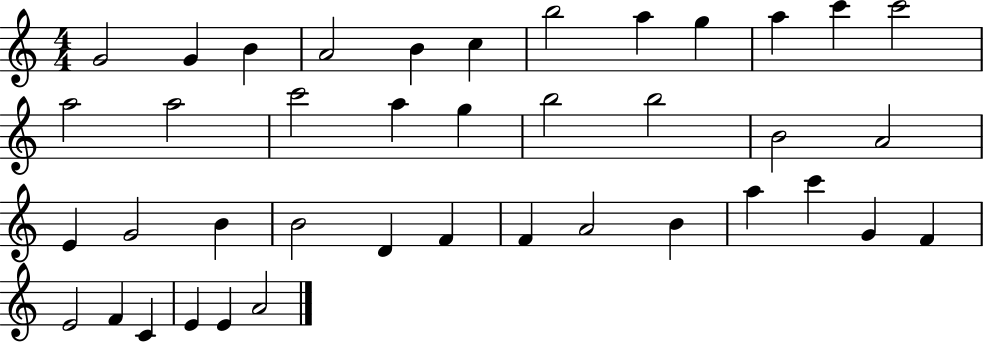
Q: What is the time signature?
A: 4/4